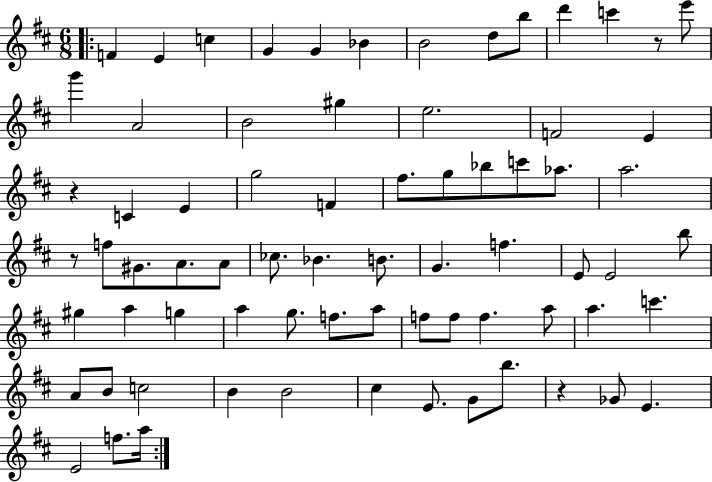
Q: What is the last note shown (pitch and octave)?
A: A5